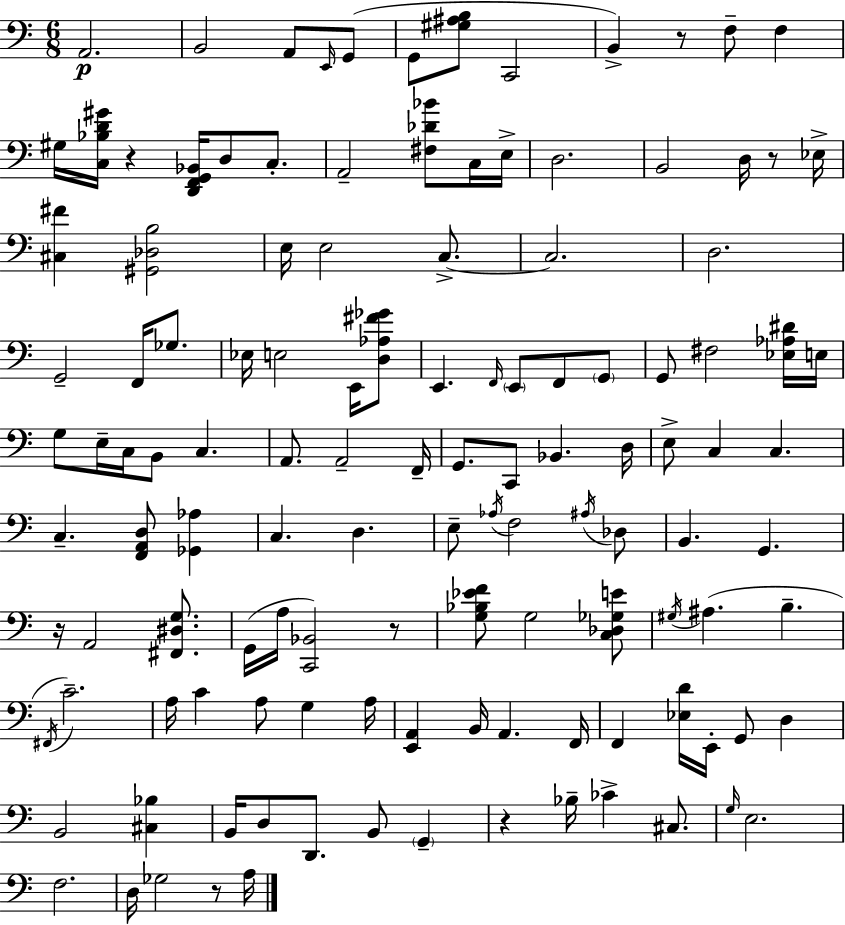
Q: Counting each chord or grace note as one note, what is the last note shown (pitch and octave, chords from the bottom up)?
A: A3